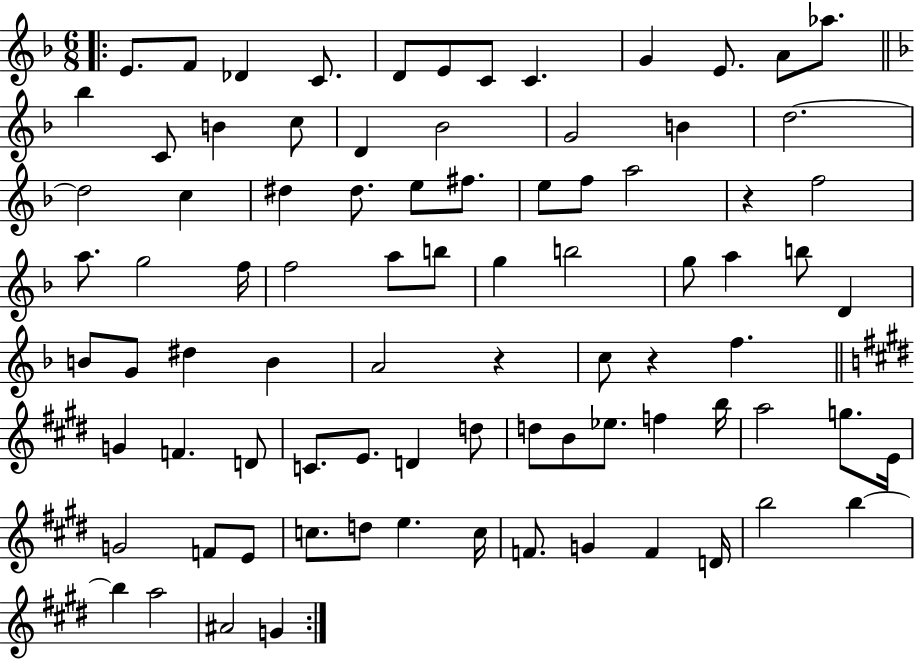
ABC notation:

X:1
T:
M:6/8
L:1/8
K:F
|: E3/2 F _D2 C3/2 | D E C C3 | G2 E3/2 A _a3/2 ||
K:Dm
b2 C =B2 c | D2 B4 | G4 =B2 | d6- |
d4 c2 | ^d2 ^d3/2 e ^f3/2 | e f a4 | z2 f4 |
a3/2 g4 f/2 | f4 a =b | g2 =b4 | g a2 =b D2 |
=B G ^d2 =B2 | A4 z2 | c z2 f3 ||
K:E
=G2 =F3 =D | =C3/2 E3/2 =D2 =d | =d B _e3/2 =f2 b/2 | a4 =g3/2 E/2 |
=G4 =F E | =c3/2 =d e3 =c/2 | =F3/2 =G2 =F2 =D/2 | b4 b2- |
b2 a4 | ^A4 =G2 :|